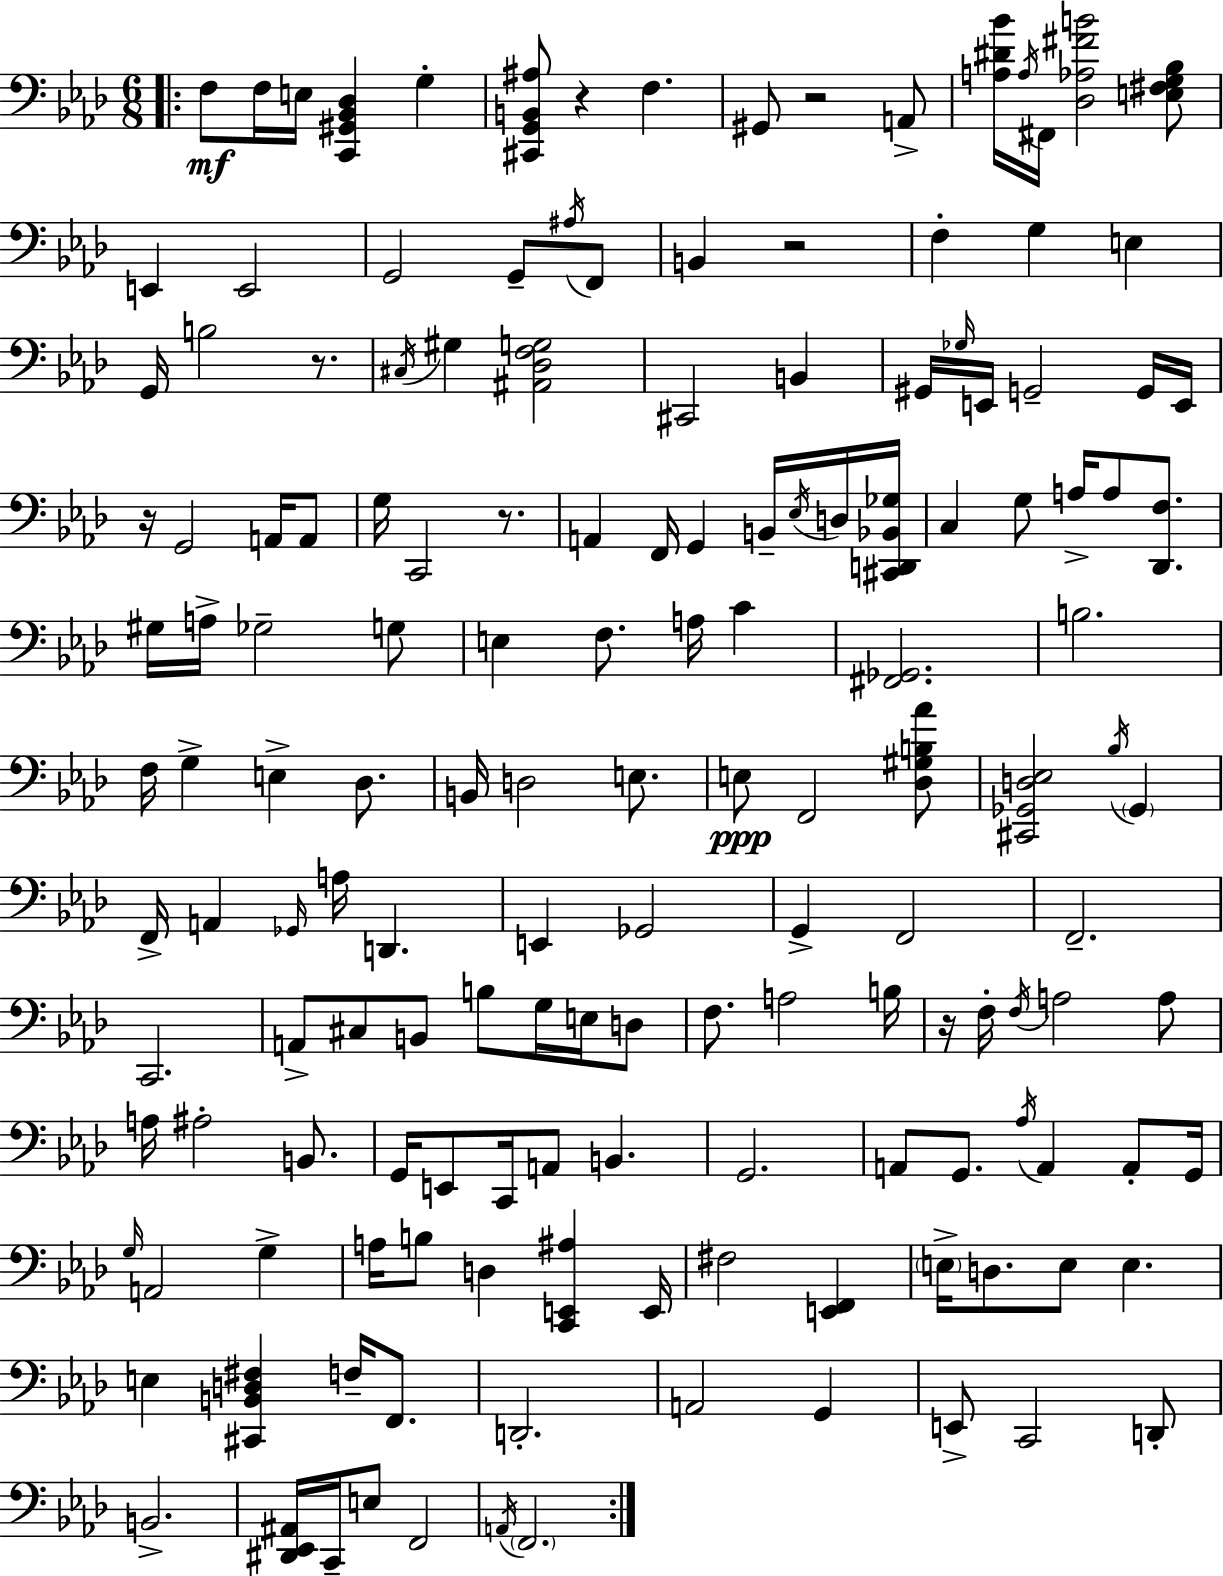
{
  \clef bass
  \numericTimeSignature
  \time 6/8
  \key f \minor
  \repeat volta 2 { \bar ".|:" f8\mf f16 e16 <c, gis, bes, des>4 g4-. | <cis, g, b, ais>8 r4 f4. | gis,8 r2 a,8-> | <a dis' bes'>16 \acciaccatura { a16 } fis,16 <des aes fis' b'>2 <e fis g bes>8 | \break e,4 e,2 | g,2 g,8-- \acciaccatura { ais16 } f,8 | b,4 r2 | f4-. g4 e4 | \break g,16 b2 r8. | \acciaccatura { cis16 } gis4 <ais, des f g>2 | cis,2 b,4 | gis,16 \grace { ges16 } e,16 g,2-- g,16 e,16 | \break r16 g,2 a,16 a,8 | g16 c,2 r8. | a,4 f,16 g,4 b,16-- \acciaccatura { ees16 } d16 <cis, d, bes, ges>16 | c4 g8 a16-> a8 <des, f>8. | \break gis16 a16-> ges2-- g8 | e4 f8. a16 c'4 | <fis, ges,>2. | b2. | \break f16 g4-> e4-> des8. | b,16 d2 e8. | e8\ppp f,2 <des gis b aes'>8 | <cis, ges, d ees>2 \acciaccatura { bes16 } \parenthesize ges,4 | \break f,16-> a,4 \grace { ges,16 } a16 d,4. | e,4 ges,2 | g,4-> f,2 | f,2.-- | \break c,2. | a,8-> cis8 b,8 b8 g16 e16 d8 | f8. a2 b16 | r16 f16-. \acciaccatura { f16 } a2 a8 | \break a16 ais2-. b,8. | g,16 e,8 c,16 a,8 b,4. | g,2. | a,8 g,8. \acciaccatura { aes16 } a,4 a,8-. g,16 | \break \grace { g16 } a,2 g4-> | a16 b8 d4 <c, e, ais>4 e,16 | fis2 <e, f,>4 | \parenthesize e16-> d8. e8 e4. | \break e4 <cis, b, d fis>4 f16-- f,8. | d,2.-. | a,2 g,4 | e,8-> c,2 d,8-. | \break b,2.-> | <dis, ees, ais,>16 c,16-- e8 f,2 | \acciaccatura { a,16 } \parenthesize f,2. | }
}